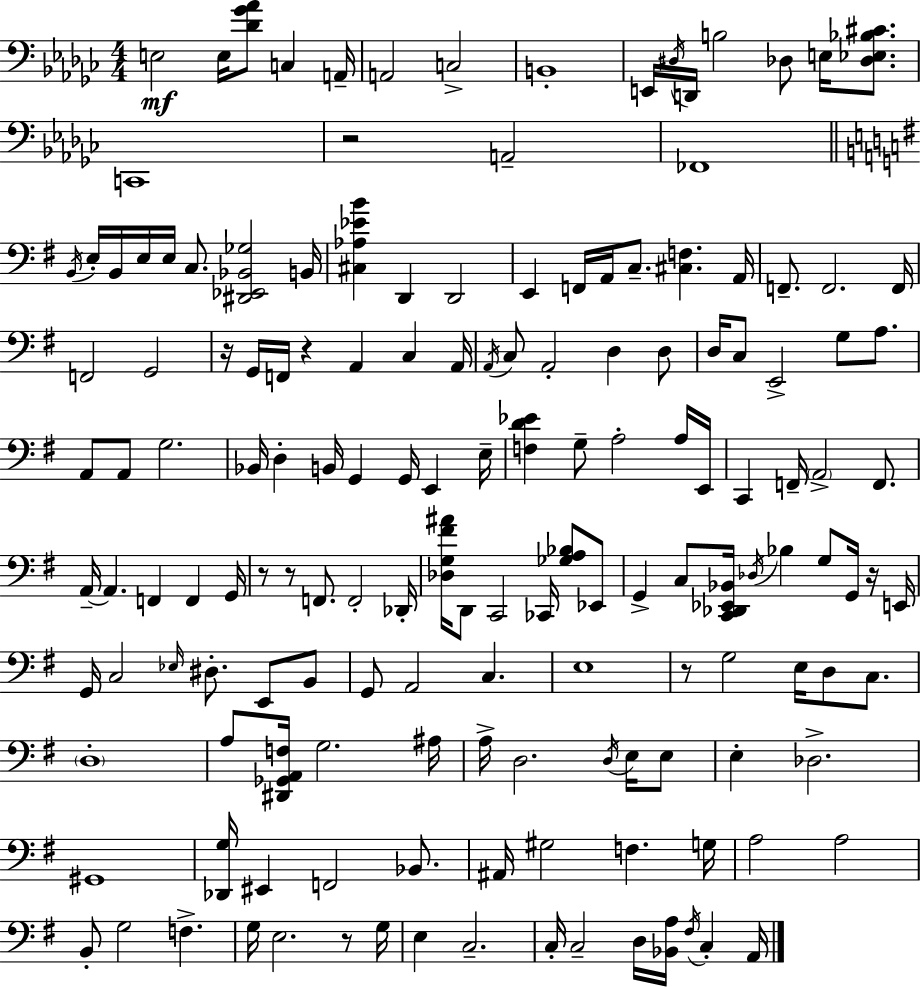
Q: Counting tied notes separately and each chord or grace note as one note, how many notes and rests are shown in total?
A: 156